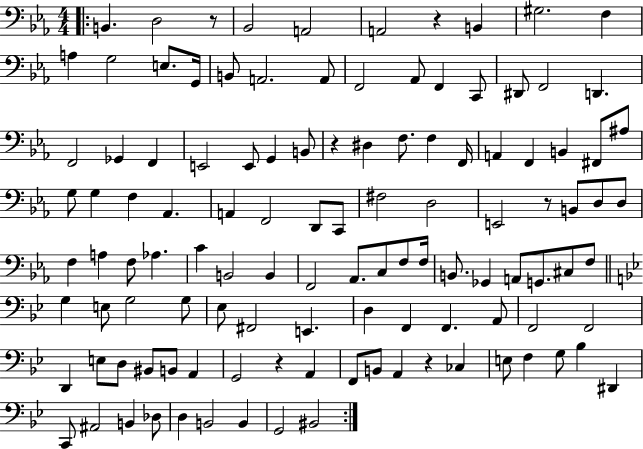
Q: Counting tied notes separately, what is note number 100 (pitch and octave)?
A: D#2